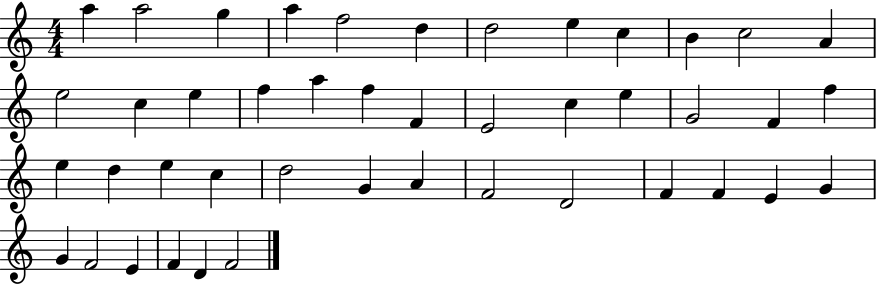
{
  \clef treble
  \numericTimeSignature
  \time 4/4
  \key c \major
  a''4 a''2 g''4 | a''4 f''2 d''4 | d''2 e''4 c''4 | b'4 c''2 a'4 | \break e''2 c''4 e''4 | f''4 a''4 f''4 f'4 | e'2 c''4 e''4 | g'2 f'4 f''4 | \break e''4 d''4 e''4 c''4 | d''2 g'4 a'4 | f'2 d'2 | f'4 f'4 e'4 g'4 | \break g'4 f'2 e'4 | f'4 d'4 f'2 | \bar "|."
}